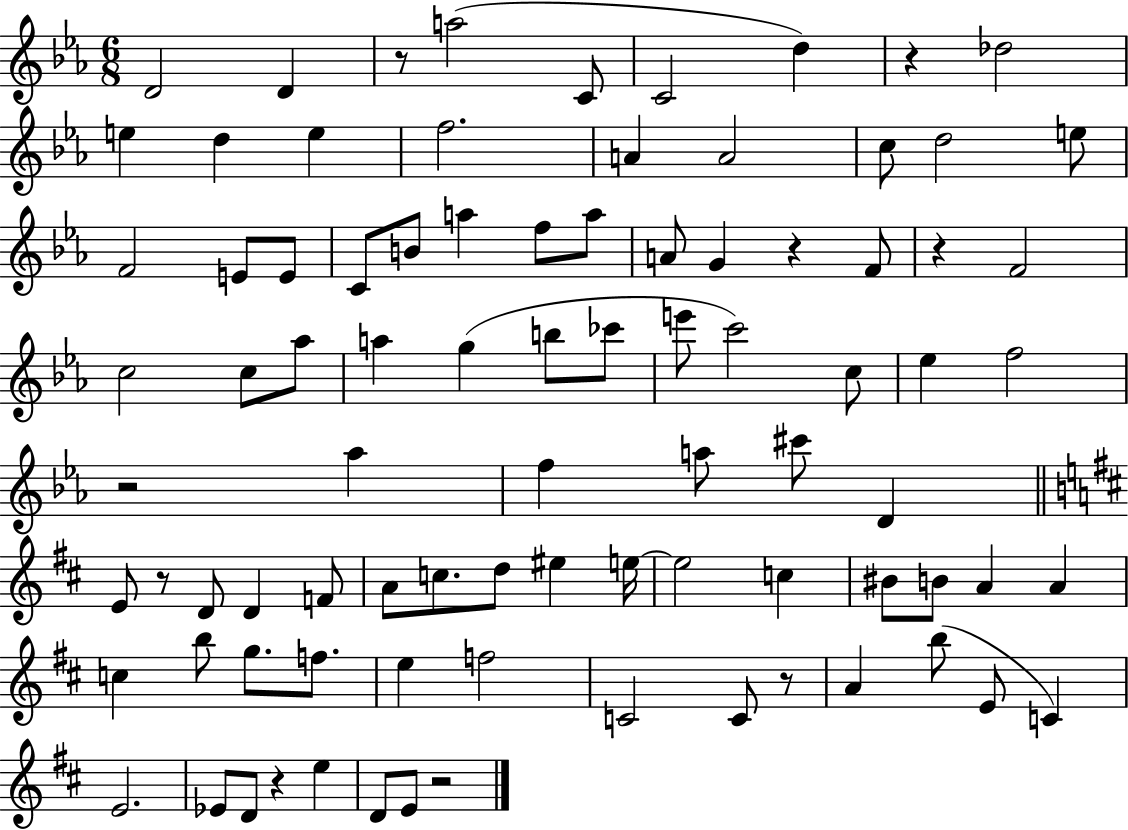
D4/h D4/q R/e A5/h C4/e C4/h D5/q R/q Db5/h E5/q D5/q E5/q F5/h. A4/q A4/h C5/e D5/h E5/e F4/h E4/e E4/e C4/e B4/e A5/q F5/e A5/e A4/e G4/q R/q F4/e R/q F4/h C5/h C5/e Ab5/e A5/q G5/q B5/e Cb6/e E6/e C6/h C5/e Eb5/q F5/h R/h Ab5/q F5/q A5/e C#6/e D4/q E4/e R/e D4/e D4/q F4/e A4/e C5/e. D5/e E#5/q E5/s E5/h C5/q B#4/e B4/e A4/q A4/q C5/q B5/e G5/e. F5/e. E5/q F5/h C4/h C4/e R/e A4/q B5/e E4/e C4/q E4/h. Eb4/e D4/e R/q E5/q D4/e E4/e R/h